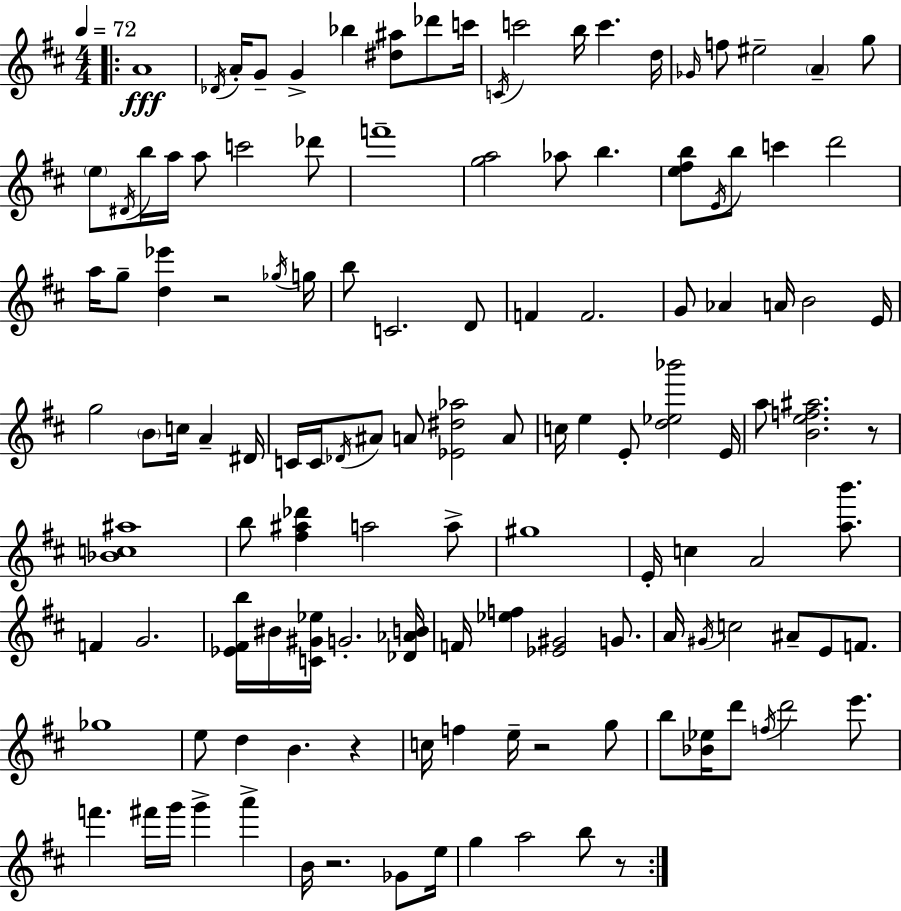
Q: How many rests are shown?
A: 6